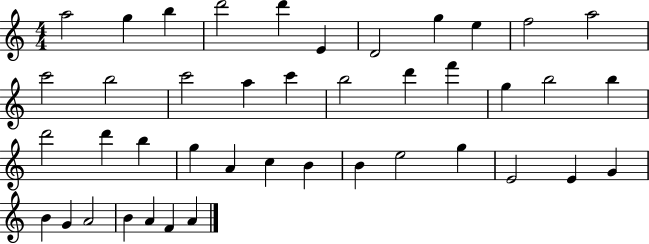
{
  \clef treble
  \numericTimeSignature
  \time 4/4
  \key c \major
  a''2 g''4 b''4 | d'''2 d'''4 e'4 | d'2 g''4 e''4 | f''2 a''2 | \break c'''2 b''2 | c'''2 a''4 c'''4 | b''2 d'''4 f'''4 | g''4 b''2 b''4 | \break d'''2 d'''4 b''4 | g''4 a'4 c''4 b'4 | b'4 e''2 g''4 | e'2 e'4 g'4 | \break b'4 g'4 a'2 | b'4 a'4 f'4 a'4 | \bar "|."
}